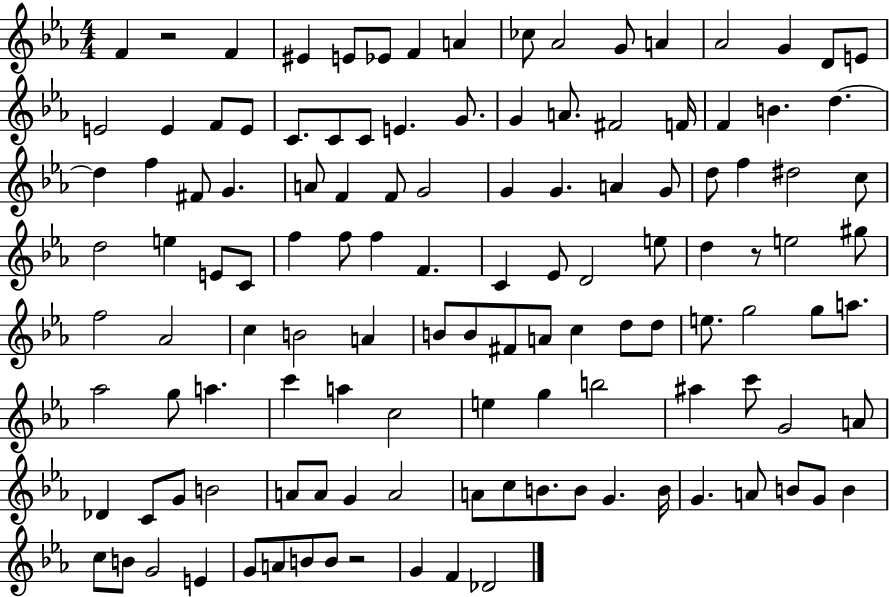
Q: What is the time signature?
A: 4/4